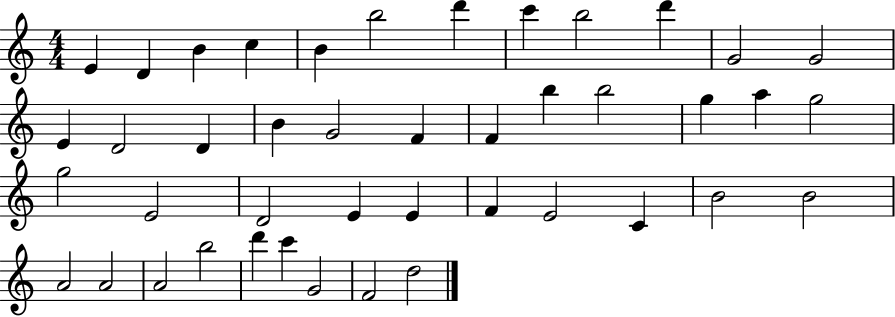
X:1
T:
M:4/4
L:1/8
K:C
E2 D2 B2 c2 | B2 b4 d'2 | c'2 b4 d'2 | G4 G4 |
E2 D4 D2 | B2 G4 F2 | F2 b2 b4 | g2 a2 g4 |
g4 E4 | D4 E2 E2 | F2 E4 C2 | B4 B4 |
A4 A4 | A4 b4 | d'2 c'2 G4 | F4 d4 |]